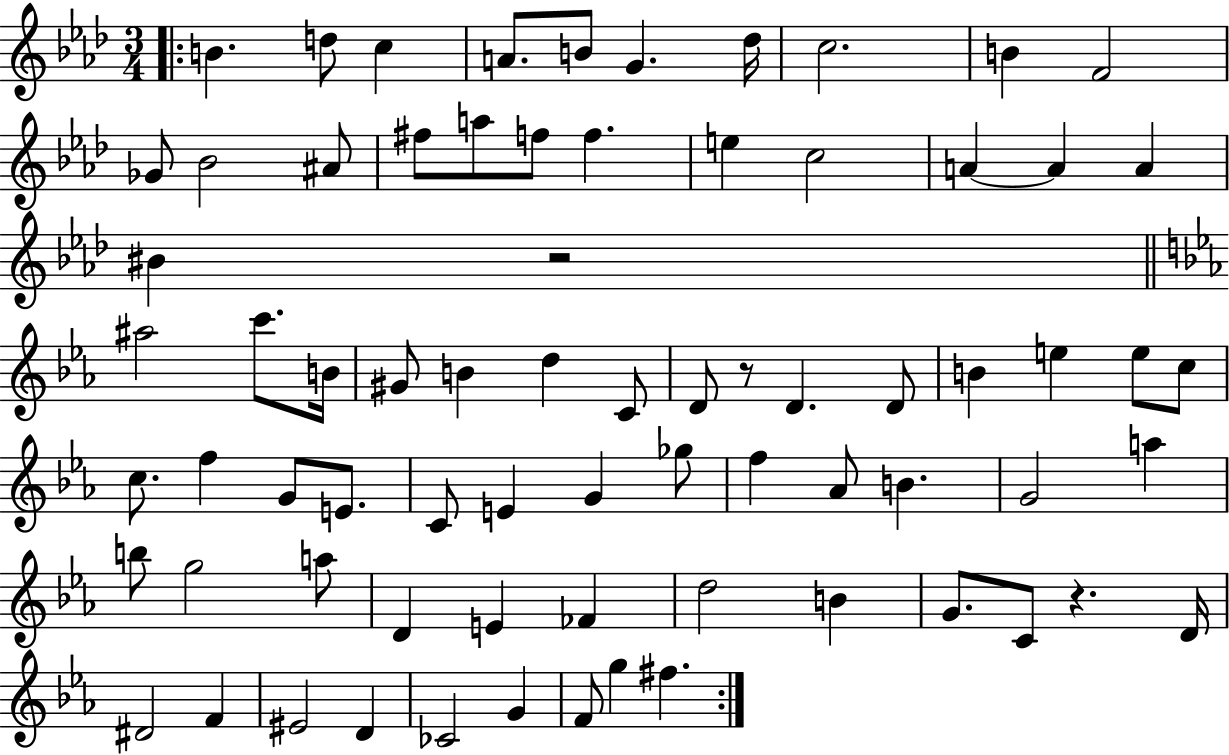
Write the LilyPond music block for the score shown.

{
  \clef treble
  \numericTimeSignature
  \time 3/4
  \key aes \major
  \repeat volta 2 { \bar ".|:" b'4. d''8 c''4 | a'8. b'8 g'4. des''16 | c''2. | b'4 f'2 | \break ges'8 bes'2 ais'8 | fis''8 a''8 f''8 f''4. | e''4 c''2 | a'4~ a'4 a'4 | \break bis'4 r2 | \bar "||" \break \key c \minor ais''2 c'''8. b'16 | gis'8 b'4 d''4 c'8 | d'8 r8 d'4. d'8 | b'4 e''4 e''8 c''8 | \break c''8. f''4 g'8 e'8. | c'8 e'4 g'4 ges''8 | f''4 aes'8 b'4. | g'2 a''4 | \break b''8 g''2 a''8 | d'4 e'4 fes'4 | d''2 b'4 | g'8. c'8 r4. d'16 | \break dis'2 f'4 | eis'2 d'4 | ces'2 g'4 | f'8 g''4 fis''4. | \break }
}